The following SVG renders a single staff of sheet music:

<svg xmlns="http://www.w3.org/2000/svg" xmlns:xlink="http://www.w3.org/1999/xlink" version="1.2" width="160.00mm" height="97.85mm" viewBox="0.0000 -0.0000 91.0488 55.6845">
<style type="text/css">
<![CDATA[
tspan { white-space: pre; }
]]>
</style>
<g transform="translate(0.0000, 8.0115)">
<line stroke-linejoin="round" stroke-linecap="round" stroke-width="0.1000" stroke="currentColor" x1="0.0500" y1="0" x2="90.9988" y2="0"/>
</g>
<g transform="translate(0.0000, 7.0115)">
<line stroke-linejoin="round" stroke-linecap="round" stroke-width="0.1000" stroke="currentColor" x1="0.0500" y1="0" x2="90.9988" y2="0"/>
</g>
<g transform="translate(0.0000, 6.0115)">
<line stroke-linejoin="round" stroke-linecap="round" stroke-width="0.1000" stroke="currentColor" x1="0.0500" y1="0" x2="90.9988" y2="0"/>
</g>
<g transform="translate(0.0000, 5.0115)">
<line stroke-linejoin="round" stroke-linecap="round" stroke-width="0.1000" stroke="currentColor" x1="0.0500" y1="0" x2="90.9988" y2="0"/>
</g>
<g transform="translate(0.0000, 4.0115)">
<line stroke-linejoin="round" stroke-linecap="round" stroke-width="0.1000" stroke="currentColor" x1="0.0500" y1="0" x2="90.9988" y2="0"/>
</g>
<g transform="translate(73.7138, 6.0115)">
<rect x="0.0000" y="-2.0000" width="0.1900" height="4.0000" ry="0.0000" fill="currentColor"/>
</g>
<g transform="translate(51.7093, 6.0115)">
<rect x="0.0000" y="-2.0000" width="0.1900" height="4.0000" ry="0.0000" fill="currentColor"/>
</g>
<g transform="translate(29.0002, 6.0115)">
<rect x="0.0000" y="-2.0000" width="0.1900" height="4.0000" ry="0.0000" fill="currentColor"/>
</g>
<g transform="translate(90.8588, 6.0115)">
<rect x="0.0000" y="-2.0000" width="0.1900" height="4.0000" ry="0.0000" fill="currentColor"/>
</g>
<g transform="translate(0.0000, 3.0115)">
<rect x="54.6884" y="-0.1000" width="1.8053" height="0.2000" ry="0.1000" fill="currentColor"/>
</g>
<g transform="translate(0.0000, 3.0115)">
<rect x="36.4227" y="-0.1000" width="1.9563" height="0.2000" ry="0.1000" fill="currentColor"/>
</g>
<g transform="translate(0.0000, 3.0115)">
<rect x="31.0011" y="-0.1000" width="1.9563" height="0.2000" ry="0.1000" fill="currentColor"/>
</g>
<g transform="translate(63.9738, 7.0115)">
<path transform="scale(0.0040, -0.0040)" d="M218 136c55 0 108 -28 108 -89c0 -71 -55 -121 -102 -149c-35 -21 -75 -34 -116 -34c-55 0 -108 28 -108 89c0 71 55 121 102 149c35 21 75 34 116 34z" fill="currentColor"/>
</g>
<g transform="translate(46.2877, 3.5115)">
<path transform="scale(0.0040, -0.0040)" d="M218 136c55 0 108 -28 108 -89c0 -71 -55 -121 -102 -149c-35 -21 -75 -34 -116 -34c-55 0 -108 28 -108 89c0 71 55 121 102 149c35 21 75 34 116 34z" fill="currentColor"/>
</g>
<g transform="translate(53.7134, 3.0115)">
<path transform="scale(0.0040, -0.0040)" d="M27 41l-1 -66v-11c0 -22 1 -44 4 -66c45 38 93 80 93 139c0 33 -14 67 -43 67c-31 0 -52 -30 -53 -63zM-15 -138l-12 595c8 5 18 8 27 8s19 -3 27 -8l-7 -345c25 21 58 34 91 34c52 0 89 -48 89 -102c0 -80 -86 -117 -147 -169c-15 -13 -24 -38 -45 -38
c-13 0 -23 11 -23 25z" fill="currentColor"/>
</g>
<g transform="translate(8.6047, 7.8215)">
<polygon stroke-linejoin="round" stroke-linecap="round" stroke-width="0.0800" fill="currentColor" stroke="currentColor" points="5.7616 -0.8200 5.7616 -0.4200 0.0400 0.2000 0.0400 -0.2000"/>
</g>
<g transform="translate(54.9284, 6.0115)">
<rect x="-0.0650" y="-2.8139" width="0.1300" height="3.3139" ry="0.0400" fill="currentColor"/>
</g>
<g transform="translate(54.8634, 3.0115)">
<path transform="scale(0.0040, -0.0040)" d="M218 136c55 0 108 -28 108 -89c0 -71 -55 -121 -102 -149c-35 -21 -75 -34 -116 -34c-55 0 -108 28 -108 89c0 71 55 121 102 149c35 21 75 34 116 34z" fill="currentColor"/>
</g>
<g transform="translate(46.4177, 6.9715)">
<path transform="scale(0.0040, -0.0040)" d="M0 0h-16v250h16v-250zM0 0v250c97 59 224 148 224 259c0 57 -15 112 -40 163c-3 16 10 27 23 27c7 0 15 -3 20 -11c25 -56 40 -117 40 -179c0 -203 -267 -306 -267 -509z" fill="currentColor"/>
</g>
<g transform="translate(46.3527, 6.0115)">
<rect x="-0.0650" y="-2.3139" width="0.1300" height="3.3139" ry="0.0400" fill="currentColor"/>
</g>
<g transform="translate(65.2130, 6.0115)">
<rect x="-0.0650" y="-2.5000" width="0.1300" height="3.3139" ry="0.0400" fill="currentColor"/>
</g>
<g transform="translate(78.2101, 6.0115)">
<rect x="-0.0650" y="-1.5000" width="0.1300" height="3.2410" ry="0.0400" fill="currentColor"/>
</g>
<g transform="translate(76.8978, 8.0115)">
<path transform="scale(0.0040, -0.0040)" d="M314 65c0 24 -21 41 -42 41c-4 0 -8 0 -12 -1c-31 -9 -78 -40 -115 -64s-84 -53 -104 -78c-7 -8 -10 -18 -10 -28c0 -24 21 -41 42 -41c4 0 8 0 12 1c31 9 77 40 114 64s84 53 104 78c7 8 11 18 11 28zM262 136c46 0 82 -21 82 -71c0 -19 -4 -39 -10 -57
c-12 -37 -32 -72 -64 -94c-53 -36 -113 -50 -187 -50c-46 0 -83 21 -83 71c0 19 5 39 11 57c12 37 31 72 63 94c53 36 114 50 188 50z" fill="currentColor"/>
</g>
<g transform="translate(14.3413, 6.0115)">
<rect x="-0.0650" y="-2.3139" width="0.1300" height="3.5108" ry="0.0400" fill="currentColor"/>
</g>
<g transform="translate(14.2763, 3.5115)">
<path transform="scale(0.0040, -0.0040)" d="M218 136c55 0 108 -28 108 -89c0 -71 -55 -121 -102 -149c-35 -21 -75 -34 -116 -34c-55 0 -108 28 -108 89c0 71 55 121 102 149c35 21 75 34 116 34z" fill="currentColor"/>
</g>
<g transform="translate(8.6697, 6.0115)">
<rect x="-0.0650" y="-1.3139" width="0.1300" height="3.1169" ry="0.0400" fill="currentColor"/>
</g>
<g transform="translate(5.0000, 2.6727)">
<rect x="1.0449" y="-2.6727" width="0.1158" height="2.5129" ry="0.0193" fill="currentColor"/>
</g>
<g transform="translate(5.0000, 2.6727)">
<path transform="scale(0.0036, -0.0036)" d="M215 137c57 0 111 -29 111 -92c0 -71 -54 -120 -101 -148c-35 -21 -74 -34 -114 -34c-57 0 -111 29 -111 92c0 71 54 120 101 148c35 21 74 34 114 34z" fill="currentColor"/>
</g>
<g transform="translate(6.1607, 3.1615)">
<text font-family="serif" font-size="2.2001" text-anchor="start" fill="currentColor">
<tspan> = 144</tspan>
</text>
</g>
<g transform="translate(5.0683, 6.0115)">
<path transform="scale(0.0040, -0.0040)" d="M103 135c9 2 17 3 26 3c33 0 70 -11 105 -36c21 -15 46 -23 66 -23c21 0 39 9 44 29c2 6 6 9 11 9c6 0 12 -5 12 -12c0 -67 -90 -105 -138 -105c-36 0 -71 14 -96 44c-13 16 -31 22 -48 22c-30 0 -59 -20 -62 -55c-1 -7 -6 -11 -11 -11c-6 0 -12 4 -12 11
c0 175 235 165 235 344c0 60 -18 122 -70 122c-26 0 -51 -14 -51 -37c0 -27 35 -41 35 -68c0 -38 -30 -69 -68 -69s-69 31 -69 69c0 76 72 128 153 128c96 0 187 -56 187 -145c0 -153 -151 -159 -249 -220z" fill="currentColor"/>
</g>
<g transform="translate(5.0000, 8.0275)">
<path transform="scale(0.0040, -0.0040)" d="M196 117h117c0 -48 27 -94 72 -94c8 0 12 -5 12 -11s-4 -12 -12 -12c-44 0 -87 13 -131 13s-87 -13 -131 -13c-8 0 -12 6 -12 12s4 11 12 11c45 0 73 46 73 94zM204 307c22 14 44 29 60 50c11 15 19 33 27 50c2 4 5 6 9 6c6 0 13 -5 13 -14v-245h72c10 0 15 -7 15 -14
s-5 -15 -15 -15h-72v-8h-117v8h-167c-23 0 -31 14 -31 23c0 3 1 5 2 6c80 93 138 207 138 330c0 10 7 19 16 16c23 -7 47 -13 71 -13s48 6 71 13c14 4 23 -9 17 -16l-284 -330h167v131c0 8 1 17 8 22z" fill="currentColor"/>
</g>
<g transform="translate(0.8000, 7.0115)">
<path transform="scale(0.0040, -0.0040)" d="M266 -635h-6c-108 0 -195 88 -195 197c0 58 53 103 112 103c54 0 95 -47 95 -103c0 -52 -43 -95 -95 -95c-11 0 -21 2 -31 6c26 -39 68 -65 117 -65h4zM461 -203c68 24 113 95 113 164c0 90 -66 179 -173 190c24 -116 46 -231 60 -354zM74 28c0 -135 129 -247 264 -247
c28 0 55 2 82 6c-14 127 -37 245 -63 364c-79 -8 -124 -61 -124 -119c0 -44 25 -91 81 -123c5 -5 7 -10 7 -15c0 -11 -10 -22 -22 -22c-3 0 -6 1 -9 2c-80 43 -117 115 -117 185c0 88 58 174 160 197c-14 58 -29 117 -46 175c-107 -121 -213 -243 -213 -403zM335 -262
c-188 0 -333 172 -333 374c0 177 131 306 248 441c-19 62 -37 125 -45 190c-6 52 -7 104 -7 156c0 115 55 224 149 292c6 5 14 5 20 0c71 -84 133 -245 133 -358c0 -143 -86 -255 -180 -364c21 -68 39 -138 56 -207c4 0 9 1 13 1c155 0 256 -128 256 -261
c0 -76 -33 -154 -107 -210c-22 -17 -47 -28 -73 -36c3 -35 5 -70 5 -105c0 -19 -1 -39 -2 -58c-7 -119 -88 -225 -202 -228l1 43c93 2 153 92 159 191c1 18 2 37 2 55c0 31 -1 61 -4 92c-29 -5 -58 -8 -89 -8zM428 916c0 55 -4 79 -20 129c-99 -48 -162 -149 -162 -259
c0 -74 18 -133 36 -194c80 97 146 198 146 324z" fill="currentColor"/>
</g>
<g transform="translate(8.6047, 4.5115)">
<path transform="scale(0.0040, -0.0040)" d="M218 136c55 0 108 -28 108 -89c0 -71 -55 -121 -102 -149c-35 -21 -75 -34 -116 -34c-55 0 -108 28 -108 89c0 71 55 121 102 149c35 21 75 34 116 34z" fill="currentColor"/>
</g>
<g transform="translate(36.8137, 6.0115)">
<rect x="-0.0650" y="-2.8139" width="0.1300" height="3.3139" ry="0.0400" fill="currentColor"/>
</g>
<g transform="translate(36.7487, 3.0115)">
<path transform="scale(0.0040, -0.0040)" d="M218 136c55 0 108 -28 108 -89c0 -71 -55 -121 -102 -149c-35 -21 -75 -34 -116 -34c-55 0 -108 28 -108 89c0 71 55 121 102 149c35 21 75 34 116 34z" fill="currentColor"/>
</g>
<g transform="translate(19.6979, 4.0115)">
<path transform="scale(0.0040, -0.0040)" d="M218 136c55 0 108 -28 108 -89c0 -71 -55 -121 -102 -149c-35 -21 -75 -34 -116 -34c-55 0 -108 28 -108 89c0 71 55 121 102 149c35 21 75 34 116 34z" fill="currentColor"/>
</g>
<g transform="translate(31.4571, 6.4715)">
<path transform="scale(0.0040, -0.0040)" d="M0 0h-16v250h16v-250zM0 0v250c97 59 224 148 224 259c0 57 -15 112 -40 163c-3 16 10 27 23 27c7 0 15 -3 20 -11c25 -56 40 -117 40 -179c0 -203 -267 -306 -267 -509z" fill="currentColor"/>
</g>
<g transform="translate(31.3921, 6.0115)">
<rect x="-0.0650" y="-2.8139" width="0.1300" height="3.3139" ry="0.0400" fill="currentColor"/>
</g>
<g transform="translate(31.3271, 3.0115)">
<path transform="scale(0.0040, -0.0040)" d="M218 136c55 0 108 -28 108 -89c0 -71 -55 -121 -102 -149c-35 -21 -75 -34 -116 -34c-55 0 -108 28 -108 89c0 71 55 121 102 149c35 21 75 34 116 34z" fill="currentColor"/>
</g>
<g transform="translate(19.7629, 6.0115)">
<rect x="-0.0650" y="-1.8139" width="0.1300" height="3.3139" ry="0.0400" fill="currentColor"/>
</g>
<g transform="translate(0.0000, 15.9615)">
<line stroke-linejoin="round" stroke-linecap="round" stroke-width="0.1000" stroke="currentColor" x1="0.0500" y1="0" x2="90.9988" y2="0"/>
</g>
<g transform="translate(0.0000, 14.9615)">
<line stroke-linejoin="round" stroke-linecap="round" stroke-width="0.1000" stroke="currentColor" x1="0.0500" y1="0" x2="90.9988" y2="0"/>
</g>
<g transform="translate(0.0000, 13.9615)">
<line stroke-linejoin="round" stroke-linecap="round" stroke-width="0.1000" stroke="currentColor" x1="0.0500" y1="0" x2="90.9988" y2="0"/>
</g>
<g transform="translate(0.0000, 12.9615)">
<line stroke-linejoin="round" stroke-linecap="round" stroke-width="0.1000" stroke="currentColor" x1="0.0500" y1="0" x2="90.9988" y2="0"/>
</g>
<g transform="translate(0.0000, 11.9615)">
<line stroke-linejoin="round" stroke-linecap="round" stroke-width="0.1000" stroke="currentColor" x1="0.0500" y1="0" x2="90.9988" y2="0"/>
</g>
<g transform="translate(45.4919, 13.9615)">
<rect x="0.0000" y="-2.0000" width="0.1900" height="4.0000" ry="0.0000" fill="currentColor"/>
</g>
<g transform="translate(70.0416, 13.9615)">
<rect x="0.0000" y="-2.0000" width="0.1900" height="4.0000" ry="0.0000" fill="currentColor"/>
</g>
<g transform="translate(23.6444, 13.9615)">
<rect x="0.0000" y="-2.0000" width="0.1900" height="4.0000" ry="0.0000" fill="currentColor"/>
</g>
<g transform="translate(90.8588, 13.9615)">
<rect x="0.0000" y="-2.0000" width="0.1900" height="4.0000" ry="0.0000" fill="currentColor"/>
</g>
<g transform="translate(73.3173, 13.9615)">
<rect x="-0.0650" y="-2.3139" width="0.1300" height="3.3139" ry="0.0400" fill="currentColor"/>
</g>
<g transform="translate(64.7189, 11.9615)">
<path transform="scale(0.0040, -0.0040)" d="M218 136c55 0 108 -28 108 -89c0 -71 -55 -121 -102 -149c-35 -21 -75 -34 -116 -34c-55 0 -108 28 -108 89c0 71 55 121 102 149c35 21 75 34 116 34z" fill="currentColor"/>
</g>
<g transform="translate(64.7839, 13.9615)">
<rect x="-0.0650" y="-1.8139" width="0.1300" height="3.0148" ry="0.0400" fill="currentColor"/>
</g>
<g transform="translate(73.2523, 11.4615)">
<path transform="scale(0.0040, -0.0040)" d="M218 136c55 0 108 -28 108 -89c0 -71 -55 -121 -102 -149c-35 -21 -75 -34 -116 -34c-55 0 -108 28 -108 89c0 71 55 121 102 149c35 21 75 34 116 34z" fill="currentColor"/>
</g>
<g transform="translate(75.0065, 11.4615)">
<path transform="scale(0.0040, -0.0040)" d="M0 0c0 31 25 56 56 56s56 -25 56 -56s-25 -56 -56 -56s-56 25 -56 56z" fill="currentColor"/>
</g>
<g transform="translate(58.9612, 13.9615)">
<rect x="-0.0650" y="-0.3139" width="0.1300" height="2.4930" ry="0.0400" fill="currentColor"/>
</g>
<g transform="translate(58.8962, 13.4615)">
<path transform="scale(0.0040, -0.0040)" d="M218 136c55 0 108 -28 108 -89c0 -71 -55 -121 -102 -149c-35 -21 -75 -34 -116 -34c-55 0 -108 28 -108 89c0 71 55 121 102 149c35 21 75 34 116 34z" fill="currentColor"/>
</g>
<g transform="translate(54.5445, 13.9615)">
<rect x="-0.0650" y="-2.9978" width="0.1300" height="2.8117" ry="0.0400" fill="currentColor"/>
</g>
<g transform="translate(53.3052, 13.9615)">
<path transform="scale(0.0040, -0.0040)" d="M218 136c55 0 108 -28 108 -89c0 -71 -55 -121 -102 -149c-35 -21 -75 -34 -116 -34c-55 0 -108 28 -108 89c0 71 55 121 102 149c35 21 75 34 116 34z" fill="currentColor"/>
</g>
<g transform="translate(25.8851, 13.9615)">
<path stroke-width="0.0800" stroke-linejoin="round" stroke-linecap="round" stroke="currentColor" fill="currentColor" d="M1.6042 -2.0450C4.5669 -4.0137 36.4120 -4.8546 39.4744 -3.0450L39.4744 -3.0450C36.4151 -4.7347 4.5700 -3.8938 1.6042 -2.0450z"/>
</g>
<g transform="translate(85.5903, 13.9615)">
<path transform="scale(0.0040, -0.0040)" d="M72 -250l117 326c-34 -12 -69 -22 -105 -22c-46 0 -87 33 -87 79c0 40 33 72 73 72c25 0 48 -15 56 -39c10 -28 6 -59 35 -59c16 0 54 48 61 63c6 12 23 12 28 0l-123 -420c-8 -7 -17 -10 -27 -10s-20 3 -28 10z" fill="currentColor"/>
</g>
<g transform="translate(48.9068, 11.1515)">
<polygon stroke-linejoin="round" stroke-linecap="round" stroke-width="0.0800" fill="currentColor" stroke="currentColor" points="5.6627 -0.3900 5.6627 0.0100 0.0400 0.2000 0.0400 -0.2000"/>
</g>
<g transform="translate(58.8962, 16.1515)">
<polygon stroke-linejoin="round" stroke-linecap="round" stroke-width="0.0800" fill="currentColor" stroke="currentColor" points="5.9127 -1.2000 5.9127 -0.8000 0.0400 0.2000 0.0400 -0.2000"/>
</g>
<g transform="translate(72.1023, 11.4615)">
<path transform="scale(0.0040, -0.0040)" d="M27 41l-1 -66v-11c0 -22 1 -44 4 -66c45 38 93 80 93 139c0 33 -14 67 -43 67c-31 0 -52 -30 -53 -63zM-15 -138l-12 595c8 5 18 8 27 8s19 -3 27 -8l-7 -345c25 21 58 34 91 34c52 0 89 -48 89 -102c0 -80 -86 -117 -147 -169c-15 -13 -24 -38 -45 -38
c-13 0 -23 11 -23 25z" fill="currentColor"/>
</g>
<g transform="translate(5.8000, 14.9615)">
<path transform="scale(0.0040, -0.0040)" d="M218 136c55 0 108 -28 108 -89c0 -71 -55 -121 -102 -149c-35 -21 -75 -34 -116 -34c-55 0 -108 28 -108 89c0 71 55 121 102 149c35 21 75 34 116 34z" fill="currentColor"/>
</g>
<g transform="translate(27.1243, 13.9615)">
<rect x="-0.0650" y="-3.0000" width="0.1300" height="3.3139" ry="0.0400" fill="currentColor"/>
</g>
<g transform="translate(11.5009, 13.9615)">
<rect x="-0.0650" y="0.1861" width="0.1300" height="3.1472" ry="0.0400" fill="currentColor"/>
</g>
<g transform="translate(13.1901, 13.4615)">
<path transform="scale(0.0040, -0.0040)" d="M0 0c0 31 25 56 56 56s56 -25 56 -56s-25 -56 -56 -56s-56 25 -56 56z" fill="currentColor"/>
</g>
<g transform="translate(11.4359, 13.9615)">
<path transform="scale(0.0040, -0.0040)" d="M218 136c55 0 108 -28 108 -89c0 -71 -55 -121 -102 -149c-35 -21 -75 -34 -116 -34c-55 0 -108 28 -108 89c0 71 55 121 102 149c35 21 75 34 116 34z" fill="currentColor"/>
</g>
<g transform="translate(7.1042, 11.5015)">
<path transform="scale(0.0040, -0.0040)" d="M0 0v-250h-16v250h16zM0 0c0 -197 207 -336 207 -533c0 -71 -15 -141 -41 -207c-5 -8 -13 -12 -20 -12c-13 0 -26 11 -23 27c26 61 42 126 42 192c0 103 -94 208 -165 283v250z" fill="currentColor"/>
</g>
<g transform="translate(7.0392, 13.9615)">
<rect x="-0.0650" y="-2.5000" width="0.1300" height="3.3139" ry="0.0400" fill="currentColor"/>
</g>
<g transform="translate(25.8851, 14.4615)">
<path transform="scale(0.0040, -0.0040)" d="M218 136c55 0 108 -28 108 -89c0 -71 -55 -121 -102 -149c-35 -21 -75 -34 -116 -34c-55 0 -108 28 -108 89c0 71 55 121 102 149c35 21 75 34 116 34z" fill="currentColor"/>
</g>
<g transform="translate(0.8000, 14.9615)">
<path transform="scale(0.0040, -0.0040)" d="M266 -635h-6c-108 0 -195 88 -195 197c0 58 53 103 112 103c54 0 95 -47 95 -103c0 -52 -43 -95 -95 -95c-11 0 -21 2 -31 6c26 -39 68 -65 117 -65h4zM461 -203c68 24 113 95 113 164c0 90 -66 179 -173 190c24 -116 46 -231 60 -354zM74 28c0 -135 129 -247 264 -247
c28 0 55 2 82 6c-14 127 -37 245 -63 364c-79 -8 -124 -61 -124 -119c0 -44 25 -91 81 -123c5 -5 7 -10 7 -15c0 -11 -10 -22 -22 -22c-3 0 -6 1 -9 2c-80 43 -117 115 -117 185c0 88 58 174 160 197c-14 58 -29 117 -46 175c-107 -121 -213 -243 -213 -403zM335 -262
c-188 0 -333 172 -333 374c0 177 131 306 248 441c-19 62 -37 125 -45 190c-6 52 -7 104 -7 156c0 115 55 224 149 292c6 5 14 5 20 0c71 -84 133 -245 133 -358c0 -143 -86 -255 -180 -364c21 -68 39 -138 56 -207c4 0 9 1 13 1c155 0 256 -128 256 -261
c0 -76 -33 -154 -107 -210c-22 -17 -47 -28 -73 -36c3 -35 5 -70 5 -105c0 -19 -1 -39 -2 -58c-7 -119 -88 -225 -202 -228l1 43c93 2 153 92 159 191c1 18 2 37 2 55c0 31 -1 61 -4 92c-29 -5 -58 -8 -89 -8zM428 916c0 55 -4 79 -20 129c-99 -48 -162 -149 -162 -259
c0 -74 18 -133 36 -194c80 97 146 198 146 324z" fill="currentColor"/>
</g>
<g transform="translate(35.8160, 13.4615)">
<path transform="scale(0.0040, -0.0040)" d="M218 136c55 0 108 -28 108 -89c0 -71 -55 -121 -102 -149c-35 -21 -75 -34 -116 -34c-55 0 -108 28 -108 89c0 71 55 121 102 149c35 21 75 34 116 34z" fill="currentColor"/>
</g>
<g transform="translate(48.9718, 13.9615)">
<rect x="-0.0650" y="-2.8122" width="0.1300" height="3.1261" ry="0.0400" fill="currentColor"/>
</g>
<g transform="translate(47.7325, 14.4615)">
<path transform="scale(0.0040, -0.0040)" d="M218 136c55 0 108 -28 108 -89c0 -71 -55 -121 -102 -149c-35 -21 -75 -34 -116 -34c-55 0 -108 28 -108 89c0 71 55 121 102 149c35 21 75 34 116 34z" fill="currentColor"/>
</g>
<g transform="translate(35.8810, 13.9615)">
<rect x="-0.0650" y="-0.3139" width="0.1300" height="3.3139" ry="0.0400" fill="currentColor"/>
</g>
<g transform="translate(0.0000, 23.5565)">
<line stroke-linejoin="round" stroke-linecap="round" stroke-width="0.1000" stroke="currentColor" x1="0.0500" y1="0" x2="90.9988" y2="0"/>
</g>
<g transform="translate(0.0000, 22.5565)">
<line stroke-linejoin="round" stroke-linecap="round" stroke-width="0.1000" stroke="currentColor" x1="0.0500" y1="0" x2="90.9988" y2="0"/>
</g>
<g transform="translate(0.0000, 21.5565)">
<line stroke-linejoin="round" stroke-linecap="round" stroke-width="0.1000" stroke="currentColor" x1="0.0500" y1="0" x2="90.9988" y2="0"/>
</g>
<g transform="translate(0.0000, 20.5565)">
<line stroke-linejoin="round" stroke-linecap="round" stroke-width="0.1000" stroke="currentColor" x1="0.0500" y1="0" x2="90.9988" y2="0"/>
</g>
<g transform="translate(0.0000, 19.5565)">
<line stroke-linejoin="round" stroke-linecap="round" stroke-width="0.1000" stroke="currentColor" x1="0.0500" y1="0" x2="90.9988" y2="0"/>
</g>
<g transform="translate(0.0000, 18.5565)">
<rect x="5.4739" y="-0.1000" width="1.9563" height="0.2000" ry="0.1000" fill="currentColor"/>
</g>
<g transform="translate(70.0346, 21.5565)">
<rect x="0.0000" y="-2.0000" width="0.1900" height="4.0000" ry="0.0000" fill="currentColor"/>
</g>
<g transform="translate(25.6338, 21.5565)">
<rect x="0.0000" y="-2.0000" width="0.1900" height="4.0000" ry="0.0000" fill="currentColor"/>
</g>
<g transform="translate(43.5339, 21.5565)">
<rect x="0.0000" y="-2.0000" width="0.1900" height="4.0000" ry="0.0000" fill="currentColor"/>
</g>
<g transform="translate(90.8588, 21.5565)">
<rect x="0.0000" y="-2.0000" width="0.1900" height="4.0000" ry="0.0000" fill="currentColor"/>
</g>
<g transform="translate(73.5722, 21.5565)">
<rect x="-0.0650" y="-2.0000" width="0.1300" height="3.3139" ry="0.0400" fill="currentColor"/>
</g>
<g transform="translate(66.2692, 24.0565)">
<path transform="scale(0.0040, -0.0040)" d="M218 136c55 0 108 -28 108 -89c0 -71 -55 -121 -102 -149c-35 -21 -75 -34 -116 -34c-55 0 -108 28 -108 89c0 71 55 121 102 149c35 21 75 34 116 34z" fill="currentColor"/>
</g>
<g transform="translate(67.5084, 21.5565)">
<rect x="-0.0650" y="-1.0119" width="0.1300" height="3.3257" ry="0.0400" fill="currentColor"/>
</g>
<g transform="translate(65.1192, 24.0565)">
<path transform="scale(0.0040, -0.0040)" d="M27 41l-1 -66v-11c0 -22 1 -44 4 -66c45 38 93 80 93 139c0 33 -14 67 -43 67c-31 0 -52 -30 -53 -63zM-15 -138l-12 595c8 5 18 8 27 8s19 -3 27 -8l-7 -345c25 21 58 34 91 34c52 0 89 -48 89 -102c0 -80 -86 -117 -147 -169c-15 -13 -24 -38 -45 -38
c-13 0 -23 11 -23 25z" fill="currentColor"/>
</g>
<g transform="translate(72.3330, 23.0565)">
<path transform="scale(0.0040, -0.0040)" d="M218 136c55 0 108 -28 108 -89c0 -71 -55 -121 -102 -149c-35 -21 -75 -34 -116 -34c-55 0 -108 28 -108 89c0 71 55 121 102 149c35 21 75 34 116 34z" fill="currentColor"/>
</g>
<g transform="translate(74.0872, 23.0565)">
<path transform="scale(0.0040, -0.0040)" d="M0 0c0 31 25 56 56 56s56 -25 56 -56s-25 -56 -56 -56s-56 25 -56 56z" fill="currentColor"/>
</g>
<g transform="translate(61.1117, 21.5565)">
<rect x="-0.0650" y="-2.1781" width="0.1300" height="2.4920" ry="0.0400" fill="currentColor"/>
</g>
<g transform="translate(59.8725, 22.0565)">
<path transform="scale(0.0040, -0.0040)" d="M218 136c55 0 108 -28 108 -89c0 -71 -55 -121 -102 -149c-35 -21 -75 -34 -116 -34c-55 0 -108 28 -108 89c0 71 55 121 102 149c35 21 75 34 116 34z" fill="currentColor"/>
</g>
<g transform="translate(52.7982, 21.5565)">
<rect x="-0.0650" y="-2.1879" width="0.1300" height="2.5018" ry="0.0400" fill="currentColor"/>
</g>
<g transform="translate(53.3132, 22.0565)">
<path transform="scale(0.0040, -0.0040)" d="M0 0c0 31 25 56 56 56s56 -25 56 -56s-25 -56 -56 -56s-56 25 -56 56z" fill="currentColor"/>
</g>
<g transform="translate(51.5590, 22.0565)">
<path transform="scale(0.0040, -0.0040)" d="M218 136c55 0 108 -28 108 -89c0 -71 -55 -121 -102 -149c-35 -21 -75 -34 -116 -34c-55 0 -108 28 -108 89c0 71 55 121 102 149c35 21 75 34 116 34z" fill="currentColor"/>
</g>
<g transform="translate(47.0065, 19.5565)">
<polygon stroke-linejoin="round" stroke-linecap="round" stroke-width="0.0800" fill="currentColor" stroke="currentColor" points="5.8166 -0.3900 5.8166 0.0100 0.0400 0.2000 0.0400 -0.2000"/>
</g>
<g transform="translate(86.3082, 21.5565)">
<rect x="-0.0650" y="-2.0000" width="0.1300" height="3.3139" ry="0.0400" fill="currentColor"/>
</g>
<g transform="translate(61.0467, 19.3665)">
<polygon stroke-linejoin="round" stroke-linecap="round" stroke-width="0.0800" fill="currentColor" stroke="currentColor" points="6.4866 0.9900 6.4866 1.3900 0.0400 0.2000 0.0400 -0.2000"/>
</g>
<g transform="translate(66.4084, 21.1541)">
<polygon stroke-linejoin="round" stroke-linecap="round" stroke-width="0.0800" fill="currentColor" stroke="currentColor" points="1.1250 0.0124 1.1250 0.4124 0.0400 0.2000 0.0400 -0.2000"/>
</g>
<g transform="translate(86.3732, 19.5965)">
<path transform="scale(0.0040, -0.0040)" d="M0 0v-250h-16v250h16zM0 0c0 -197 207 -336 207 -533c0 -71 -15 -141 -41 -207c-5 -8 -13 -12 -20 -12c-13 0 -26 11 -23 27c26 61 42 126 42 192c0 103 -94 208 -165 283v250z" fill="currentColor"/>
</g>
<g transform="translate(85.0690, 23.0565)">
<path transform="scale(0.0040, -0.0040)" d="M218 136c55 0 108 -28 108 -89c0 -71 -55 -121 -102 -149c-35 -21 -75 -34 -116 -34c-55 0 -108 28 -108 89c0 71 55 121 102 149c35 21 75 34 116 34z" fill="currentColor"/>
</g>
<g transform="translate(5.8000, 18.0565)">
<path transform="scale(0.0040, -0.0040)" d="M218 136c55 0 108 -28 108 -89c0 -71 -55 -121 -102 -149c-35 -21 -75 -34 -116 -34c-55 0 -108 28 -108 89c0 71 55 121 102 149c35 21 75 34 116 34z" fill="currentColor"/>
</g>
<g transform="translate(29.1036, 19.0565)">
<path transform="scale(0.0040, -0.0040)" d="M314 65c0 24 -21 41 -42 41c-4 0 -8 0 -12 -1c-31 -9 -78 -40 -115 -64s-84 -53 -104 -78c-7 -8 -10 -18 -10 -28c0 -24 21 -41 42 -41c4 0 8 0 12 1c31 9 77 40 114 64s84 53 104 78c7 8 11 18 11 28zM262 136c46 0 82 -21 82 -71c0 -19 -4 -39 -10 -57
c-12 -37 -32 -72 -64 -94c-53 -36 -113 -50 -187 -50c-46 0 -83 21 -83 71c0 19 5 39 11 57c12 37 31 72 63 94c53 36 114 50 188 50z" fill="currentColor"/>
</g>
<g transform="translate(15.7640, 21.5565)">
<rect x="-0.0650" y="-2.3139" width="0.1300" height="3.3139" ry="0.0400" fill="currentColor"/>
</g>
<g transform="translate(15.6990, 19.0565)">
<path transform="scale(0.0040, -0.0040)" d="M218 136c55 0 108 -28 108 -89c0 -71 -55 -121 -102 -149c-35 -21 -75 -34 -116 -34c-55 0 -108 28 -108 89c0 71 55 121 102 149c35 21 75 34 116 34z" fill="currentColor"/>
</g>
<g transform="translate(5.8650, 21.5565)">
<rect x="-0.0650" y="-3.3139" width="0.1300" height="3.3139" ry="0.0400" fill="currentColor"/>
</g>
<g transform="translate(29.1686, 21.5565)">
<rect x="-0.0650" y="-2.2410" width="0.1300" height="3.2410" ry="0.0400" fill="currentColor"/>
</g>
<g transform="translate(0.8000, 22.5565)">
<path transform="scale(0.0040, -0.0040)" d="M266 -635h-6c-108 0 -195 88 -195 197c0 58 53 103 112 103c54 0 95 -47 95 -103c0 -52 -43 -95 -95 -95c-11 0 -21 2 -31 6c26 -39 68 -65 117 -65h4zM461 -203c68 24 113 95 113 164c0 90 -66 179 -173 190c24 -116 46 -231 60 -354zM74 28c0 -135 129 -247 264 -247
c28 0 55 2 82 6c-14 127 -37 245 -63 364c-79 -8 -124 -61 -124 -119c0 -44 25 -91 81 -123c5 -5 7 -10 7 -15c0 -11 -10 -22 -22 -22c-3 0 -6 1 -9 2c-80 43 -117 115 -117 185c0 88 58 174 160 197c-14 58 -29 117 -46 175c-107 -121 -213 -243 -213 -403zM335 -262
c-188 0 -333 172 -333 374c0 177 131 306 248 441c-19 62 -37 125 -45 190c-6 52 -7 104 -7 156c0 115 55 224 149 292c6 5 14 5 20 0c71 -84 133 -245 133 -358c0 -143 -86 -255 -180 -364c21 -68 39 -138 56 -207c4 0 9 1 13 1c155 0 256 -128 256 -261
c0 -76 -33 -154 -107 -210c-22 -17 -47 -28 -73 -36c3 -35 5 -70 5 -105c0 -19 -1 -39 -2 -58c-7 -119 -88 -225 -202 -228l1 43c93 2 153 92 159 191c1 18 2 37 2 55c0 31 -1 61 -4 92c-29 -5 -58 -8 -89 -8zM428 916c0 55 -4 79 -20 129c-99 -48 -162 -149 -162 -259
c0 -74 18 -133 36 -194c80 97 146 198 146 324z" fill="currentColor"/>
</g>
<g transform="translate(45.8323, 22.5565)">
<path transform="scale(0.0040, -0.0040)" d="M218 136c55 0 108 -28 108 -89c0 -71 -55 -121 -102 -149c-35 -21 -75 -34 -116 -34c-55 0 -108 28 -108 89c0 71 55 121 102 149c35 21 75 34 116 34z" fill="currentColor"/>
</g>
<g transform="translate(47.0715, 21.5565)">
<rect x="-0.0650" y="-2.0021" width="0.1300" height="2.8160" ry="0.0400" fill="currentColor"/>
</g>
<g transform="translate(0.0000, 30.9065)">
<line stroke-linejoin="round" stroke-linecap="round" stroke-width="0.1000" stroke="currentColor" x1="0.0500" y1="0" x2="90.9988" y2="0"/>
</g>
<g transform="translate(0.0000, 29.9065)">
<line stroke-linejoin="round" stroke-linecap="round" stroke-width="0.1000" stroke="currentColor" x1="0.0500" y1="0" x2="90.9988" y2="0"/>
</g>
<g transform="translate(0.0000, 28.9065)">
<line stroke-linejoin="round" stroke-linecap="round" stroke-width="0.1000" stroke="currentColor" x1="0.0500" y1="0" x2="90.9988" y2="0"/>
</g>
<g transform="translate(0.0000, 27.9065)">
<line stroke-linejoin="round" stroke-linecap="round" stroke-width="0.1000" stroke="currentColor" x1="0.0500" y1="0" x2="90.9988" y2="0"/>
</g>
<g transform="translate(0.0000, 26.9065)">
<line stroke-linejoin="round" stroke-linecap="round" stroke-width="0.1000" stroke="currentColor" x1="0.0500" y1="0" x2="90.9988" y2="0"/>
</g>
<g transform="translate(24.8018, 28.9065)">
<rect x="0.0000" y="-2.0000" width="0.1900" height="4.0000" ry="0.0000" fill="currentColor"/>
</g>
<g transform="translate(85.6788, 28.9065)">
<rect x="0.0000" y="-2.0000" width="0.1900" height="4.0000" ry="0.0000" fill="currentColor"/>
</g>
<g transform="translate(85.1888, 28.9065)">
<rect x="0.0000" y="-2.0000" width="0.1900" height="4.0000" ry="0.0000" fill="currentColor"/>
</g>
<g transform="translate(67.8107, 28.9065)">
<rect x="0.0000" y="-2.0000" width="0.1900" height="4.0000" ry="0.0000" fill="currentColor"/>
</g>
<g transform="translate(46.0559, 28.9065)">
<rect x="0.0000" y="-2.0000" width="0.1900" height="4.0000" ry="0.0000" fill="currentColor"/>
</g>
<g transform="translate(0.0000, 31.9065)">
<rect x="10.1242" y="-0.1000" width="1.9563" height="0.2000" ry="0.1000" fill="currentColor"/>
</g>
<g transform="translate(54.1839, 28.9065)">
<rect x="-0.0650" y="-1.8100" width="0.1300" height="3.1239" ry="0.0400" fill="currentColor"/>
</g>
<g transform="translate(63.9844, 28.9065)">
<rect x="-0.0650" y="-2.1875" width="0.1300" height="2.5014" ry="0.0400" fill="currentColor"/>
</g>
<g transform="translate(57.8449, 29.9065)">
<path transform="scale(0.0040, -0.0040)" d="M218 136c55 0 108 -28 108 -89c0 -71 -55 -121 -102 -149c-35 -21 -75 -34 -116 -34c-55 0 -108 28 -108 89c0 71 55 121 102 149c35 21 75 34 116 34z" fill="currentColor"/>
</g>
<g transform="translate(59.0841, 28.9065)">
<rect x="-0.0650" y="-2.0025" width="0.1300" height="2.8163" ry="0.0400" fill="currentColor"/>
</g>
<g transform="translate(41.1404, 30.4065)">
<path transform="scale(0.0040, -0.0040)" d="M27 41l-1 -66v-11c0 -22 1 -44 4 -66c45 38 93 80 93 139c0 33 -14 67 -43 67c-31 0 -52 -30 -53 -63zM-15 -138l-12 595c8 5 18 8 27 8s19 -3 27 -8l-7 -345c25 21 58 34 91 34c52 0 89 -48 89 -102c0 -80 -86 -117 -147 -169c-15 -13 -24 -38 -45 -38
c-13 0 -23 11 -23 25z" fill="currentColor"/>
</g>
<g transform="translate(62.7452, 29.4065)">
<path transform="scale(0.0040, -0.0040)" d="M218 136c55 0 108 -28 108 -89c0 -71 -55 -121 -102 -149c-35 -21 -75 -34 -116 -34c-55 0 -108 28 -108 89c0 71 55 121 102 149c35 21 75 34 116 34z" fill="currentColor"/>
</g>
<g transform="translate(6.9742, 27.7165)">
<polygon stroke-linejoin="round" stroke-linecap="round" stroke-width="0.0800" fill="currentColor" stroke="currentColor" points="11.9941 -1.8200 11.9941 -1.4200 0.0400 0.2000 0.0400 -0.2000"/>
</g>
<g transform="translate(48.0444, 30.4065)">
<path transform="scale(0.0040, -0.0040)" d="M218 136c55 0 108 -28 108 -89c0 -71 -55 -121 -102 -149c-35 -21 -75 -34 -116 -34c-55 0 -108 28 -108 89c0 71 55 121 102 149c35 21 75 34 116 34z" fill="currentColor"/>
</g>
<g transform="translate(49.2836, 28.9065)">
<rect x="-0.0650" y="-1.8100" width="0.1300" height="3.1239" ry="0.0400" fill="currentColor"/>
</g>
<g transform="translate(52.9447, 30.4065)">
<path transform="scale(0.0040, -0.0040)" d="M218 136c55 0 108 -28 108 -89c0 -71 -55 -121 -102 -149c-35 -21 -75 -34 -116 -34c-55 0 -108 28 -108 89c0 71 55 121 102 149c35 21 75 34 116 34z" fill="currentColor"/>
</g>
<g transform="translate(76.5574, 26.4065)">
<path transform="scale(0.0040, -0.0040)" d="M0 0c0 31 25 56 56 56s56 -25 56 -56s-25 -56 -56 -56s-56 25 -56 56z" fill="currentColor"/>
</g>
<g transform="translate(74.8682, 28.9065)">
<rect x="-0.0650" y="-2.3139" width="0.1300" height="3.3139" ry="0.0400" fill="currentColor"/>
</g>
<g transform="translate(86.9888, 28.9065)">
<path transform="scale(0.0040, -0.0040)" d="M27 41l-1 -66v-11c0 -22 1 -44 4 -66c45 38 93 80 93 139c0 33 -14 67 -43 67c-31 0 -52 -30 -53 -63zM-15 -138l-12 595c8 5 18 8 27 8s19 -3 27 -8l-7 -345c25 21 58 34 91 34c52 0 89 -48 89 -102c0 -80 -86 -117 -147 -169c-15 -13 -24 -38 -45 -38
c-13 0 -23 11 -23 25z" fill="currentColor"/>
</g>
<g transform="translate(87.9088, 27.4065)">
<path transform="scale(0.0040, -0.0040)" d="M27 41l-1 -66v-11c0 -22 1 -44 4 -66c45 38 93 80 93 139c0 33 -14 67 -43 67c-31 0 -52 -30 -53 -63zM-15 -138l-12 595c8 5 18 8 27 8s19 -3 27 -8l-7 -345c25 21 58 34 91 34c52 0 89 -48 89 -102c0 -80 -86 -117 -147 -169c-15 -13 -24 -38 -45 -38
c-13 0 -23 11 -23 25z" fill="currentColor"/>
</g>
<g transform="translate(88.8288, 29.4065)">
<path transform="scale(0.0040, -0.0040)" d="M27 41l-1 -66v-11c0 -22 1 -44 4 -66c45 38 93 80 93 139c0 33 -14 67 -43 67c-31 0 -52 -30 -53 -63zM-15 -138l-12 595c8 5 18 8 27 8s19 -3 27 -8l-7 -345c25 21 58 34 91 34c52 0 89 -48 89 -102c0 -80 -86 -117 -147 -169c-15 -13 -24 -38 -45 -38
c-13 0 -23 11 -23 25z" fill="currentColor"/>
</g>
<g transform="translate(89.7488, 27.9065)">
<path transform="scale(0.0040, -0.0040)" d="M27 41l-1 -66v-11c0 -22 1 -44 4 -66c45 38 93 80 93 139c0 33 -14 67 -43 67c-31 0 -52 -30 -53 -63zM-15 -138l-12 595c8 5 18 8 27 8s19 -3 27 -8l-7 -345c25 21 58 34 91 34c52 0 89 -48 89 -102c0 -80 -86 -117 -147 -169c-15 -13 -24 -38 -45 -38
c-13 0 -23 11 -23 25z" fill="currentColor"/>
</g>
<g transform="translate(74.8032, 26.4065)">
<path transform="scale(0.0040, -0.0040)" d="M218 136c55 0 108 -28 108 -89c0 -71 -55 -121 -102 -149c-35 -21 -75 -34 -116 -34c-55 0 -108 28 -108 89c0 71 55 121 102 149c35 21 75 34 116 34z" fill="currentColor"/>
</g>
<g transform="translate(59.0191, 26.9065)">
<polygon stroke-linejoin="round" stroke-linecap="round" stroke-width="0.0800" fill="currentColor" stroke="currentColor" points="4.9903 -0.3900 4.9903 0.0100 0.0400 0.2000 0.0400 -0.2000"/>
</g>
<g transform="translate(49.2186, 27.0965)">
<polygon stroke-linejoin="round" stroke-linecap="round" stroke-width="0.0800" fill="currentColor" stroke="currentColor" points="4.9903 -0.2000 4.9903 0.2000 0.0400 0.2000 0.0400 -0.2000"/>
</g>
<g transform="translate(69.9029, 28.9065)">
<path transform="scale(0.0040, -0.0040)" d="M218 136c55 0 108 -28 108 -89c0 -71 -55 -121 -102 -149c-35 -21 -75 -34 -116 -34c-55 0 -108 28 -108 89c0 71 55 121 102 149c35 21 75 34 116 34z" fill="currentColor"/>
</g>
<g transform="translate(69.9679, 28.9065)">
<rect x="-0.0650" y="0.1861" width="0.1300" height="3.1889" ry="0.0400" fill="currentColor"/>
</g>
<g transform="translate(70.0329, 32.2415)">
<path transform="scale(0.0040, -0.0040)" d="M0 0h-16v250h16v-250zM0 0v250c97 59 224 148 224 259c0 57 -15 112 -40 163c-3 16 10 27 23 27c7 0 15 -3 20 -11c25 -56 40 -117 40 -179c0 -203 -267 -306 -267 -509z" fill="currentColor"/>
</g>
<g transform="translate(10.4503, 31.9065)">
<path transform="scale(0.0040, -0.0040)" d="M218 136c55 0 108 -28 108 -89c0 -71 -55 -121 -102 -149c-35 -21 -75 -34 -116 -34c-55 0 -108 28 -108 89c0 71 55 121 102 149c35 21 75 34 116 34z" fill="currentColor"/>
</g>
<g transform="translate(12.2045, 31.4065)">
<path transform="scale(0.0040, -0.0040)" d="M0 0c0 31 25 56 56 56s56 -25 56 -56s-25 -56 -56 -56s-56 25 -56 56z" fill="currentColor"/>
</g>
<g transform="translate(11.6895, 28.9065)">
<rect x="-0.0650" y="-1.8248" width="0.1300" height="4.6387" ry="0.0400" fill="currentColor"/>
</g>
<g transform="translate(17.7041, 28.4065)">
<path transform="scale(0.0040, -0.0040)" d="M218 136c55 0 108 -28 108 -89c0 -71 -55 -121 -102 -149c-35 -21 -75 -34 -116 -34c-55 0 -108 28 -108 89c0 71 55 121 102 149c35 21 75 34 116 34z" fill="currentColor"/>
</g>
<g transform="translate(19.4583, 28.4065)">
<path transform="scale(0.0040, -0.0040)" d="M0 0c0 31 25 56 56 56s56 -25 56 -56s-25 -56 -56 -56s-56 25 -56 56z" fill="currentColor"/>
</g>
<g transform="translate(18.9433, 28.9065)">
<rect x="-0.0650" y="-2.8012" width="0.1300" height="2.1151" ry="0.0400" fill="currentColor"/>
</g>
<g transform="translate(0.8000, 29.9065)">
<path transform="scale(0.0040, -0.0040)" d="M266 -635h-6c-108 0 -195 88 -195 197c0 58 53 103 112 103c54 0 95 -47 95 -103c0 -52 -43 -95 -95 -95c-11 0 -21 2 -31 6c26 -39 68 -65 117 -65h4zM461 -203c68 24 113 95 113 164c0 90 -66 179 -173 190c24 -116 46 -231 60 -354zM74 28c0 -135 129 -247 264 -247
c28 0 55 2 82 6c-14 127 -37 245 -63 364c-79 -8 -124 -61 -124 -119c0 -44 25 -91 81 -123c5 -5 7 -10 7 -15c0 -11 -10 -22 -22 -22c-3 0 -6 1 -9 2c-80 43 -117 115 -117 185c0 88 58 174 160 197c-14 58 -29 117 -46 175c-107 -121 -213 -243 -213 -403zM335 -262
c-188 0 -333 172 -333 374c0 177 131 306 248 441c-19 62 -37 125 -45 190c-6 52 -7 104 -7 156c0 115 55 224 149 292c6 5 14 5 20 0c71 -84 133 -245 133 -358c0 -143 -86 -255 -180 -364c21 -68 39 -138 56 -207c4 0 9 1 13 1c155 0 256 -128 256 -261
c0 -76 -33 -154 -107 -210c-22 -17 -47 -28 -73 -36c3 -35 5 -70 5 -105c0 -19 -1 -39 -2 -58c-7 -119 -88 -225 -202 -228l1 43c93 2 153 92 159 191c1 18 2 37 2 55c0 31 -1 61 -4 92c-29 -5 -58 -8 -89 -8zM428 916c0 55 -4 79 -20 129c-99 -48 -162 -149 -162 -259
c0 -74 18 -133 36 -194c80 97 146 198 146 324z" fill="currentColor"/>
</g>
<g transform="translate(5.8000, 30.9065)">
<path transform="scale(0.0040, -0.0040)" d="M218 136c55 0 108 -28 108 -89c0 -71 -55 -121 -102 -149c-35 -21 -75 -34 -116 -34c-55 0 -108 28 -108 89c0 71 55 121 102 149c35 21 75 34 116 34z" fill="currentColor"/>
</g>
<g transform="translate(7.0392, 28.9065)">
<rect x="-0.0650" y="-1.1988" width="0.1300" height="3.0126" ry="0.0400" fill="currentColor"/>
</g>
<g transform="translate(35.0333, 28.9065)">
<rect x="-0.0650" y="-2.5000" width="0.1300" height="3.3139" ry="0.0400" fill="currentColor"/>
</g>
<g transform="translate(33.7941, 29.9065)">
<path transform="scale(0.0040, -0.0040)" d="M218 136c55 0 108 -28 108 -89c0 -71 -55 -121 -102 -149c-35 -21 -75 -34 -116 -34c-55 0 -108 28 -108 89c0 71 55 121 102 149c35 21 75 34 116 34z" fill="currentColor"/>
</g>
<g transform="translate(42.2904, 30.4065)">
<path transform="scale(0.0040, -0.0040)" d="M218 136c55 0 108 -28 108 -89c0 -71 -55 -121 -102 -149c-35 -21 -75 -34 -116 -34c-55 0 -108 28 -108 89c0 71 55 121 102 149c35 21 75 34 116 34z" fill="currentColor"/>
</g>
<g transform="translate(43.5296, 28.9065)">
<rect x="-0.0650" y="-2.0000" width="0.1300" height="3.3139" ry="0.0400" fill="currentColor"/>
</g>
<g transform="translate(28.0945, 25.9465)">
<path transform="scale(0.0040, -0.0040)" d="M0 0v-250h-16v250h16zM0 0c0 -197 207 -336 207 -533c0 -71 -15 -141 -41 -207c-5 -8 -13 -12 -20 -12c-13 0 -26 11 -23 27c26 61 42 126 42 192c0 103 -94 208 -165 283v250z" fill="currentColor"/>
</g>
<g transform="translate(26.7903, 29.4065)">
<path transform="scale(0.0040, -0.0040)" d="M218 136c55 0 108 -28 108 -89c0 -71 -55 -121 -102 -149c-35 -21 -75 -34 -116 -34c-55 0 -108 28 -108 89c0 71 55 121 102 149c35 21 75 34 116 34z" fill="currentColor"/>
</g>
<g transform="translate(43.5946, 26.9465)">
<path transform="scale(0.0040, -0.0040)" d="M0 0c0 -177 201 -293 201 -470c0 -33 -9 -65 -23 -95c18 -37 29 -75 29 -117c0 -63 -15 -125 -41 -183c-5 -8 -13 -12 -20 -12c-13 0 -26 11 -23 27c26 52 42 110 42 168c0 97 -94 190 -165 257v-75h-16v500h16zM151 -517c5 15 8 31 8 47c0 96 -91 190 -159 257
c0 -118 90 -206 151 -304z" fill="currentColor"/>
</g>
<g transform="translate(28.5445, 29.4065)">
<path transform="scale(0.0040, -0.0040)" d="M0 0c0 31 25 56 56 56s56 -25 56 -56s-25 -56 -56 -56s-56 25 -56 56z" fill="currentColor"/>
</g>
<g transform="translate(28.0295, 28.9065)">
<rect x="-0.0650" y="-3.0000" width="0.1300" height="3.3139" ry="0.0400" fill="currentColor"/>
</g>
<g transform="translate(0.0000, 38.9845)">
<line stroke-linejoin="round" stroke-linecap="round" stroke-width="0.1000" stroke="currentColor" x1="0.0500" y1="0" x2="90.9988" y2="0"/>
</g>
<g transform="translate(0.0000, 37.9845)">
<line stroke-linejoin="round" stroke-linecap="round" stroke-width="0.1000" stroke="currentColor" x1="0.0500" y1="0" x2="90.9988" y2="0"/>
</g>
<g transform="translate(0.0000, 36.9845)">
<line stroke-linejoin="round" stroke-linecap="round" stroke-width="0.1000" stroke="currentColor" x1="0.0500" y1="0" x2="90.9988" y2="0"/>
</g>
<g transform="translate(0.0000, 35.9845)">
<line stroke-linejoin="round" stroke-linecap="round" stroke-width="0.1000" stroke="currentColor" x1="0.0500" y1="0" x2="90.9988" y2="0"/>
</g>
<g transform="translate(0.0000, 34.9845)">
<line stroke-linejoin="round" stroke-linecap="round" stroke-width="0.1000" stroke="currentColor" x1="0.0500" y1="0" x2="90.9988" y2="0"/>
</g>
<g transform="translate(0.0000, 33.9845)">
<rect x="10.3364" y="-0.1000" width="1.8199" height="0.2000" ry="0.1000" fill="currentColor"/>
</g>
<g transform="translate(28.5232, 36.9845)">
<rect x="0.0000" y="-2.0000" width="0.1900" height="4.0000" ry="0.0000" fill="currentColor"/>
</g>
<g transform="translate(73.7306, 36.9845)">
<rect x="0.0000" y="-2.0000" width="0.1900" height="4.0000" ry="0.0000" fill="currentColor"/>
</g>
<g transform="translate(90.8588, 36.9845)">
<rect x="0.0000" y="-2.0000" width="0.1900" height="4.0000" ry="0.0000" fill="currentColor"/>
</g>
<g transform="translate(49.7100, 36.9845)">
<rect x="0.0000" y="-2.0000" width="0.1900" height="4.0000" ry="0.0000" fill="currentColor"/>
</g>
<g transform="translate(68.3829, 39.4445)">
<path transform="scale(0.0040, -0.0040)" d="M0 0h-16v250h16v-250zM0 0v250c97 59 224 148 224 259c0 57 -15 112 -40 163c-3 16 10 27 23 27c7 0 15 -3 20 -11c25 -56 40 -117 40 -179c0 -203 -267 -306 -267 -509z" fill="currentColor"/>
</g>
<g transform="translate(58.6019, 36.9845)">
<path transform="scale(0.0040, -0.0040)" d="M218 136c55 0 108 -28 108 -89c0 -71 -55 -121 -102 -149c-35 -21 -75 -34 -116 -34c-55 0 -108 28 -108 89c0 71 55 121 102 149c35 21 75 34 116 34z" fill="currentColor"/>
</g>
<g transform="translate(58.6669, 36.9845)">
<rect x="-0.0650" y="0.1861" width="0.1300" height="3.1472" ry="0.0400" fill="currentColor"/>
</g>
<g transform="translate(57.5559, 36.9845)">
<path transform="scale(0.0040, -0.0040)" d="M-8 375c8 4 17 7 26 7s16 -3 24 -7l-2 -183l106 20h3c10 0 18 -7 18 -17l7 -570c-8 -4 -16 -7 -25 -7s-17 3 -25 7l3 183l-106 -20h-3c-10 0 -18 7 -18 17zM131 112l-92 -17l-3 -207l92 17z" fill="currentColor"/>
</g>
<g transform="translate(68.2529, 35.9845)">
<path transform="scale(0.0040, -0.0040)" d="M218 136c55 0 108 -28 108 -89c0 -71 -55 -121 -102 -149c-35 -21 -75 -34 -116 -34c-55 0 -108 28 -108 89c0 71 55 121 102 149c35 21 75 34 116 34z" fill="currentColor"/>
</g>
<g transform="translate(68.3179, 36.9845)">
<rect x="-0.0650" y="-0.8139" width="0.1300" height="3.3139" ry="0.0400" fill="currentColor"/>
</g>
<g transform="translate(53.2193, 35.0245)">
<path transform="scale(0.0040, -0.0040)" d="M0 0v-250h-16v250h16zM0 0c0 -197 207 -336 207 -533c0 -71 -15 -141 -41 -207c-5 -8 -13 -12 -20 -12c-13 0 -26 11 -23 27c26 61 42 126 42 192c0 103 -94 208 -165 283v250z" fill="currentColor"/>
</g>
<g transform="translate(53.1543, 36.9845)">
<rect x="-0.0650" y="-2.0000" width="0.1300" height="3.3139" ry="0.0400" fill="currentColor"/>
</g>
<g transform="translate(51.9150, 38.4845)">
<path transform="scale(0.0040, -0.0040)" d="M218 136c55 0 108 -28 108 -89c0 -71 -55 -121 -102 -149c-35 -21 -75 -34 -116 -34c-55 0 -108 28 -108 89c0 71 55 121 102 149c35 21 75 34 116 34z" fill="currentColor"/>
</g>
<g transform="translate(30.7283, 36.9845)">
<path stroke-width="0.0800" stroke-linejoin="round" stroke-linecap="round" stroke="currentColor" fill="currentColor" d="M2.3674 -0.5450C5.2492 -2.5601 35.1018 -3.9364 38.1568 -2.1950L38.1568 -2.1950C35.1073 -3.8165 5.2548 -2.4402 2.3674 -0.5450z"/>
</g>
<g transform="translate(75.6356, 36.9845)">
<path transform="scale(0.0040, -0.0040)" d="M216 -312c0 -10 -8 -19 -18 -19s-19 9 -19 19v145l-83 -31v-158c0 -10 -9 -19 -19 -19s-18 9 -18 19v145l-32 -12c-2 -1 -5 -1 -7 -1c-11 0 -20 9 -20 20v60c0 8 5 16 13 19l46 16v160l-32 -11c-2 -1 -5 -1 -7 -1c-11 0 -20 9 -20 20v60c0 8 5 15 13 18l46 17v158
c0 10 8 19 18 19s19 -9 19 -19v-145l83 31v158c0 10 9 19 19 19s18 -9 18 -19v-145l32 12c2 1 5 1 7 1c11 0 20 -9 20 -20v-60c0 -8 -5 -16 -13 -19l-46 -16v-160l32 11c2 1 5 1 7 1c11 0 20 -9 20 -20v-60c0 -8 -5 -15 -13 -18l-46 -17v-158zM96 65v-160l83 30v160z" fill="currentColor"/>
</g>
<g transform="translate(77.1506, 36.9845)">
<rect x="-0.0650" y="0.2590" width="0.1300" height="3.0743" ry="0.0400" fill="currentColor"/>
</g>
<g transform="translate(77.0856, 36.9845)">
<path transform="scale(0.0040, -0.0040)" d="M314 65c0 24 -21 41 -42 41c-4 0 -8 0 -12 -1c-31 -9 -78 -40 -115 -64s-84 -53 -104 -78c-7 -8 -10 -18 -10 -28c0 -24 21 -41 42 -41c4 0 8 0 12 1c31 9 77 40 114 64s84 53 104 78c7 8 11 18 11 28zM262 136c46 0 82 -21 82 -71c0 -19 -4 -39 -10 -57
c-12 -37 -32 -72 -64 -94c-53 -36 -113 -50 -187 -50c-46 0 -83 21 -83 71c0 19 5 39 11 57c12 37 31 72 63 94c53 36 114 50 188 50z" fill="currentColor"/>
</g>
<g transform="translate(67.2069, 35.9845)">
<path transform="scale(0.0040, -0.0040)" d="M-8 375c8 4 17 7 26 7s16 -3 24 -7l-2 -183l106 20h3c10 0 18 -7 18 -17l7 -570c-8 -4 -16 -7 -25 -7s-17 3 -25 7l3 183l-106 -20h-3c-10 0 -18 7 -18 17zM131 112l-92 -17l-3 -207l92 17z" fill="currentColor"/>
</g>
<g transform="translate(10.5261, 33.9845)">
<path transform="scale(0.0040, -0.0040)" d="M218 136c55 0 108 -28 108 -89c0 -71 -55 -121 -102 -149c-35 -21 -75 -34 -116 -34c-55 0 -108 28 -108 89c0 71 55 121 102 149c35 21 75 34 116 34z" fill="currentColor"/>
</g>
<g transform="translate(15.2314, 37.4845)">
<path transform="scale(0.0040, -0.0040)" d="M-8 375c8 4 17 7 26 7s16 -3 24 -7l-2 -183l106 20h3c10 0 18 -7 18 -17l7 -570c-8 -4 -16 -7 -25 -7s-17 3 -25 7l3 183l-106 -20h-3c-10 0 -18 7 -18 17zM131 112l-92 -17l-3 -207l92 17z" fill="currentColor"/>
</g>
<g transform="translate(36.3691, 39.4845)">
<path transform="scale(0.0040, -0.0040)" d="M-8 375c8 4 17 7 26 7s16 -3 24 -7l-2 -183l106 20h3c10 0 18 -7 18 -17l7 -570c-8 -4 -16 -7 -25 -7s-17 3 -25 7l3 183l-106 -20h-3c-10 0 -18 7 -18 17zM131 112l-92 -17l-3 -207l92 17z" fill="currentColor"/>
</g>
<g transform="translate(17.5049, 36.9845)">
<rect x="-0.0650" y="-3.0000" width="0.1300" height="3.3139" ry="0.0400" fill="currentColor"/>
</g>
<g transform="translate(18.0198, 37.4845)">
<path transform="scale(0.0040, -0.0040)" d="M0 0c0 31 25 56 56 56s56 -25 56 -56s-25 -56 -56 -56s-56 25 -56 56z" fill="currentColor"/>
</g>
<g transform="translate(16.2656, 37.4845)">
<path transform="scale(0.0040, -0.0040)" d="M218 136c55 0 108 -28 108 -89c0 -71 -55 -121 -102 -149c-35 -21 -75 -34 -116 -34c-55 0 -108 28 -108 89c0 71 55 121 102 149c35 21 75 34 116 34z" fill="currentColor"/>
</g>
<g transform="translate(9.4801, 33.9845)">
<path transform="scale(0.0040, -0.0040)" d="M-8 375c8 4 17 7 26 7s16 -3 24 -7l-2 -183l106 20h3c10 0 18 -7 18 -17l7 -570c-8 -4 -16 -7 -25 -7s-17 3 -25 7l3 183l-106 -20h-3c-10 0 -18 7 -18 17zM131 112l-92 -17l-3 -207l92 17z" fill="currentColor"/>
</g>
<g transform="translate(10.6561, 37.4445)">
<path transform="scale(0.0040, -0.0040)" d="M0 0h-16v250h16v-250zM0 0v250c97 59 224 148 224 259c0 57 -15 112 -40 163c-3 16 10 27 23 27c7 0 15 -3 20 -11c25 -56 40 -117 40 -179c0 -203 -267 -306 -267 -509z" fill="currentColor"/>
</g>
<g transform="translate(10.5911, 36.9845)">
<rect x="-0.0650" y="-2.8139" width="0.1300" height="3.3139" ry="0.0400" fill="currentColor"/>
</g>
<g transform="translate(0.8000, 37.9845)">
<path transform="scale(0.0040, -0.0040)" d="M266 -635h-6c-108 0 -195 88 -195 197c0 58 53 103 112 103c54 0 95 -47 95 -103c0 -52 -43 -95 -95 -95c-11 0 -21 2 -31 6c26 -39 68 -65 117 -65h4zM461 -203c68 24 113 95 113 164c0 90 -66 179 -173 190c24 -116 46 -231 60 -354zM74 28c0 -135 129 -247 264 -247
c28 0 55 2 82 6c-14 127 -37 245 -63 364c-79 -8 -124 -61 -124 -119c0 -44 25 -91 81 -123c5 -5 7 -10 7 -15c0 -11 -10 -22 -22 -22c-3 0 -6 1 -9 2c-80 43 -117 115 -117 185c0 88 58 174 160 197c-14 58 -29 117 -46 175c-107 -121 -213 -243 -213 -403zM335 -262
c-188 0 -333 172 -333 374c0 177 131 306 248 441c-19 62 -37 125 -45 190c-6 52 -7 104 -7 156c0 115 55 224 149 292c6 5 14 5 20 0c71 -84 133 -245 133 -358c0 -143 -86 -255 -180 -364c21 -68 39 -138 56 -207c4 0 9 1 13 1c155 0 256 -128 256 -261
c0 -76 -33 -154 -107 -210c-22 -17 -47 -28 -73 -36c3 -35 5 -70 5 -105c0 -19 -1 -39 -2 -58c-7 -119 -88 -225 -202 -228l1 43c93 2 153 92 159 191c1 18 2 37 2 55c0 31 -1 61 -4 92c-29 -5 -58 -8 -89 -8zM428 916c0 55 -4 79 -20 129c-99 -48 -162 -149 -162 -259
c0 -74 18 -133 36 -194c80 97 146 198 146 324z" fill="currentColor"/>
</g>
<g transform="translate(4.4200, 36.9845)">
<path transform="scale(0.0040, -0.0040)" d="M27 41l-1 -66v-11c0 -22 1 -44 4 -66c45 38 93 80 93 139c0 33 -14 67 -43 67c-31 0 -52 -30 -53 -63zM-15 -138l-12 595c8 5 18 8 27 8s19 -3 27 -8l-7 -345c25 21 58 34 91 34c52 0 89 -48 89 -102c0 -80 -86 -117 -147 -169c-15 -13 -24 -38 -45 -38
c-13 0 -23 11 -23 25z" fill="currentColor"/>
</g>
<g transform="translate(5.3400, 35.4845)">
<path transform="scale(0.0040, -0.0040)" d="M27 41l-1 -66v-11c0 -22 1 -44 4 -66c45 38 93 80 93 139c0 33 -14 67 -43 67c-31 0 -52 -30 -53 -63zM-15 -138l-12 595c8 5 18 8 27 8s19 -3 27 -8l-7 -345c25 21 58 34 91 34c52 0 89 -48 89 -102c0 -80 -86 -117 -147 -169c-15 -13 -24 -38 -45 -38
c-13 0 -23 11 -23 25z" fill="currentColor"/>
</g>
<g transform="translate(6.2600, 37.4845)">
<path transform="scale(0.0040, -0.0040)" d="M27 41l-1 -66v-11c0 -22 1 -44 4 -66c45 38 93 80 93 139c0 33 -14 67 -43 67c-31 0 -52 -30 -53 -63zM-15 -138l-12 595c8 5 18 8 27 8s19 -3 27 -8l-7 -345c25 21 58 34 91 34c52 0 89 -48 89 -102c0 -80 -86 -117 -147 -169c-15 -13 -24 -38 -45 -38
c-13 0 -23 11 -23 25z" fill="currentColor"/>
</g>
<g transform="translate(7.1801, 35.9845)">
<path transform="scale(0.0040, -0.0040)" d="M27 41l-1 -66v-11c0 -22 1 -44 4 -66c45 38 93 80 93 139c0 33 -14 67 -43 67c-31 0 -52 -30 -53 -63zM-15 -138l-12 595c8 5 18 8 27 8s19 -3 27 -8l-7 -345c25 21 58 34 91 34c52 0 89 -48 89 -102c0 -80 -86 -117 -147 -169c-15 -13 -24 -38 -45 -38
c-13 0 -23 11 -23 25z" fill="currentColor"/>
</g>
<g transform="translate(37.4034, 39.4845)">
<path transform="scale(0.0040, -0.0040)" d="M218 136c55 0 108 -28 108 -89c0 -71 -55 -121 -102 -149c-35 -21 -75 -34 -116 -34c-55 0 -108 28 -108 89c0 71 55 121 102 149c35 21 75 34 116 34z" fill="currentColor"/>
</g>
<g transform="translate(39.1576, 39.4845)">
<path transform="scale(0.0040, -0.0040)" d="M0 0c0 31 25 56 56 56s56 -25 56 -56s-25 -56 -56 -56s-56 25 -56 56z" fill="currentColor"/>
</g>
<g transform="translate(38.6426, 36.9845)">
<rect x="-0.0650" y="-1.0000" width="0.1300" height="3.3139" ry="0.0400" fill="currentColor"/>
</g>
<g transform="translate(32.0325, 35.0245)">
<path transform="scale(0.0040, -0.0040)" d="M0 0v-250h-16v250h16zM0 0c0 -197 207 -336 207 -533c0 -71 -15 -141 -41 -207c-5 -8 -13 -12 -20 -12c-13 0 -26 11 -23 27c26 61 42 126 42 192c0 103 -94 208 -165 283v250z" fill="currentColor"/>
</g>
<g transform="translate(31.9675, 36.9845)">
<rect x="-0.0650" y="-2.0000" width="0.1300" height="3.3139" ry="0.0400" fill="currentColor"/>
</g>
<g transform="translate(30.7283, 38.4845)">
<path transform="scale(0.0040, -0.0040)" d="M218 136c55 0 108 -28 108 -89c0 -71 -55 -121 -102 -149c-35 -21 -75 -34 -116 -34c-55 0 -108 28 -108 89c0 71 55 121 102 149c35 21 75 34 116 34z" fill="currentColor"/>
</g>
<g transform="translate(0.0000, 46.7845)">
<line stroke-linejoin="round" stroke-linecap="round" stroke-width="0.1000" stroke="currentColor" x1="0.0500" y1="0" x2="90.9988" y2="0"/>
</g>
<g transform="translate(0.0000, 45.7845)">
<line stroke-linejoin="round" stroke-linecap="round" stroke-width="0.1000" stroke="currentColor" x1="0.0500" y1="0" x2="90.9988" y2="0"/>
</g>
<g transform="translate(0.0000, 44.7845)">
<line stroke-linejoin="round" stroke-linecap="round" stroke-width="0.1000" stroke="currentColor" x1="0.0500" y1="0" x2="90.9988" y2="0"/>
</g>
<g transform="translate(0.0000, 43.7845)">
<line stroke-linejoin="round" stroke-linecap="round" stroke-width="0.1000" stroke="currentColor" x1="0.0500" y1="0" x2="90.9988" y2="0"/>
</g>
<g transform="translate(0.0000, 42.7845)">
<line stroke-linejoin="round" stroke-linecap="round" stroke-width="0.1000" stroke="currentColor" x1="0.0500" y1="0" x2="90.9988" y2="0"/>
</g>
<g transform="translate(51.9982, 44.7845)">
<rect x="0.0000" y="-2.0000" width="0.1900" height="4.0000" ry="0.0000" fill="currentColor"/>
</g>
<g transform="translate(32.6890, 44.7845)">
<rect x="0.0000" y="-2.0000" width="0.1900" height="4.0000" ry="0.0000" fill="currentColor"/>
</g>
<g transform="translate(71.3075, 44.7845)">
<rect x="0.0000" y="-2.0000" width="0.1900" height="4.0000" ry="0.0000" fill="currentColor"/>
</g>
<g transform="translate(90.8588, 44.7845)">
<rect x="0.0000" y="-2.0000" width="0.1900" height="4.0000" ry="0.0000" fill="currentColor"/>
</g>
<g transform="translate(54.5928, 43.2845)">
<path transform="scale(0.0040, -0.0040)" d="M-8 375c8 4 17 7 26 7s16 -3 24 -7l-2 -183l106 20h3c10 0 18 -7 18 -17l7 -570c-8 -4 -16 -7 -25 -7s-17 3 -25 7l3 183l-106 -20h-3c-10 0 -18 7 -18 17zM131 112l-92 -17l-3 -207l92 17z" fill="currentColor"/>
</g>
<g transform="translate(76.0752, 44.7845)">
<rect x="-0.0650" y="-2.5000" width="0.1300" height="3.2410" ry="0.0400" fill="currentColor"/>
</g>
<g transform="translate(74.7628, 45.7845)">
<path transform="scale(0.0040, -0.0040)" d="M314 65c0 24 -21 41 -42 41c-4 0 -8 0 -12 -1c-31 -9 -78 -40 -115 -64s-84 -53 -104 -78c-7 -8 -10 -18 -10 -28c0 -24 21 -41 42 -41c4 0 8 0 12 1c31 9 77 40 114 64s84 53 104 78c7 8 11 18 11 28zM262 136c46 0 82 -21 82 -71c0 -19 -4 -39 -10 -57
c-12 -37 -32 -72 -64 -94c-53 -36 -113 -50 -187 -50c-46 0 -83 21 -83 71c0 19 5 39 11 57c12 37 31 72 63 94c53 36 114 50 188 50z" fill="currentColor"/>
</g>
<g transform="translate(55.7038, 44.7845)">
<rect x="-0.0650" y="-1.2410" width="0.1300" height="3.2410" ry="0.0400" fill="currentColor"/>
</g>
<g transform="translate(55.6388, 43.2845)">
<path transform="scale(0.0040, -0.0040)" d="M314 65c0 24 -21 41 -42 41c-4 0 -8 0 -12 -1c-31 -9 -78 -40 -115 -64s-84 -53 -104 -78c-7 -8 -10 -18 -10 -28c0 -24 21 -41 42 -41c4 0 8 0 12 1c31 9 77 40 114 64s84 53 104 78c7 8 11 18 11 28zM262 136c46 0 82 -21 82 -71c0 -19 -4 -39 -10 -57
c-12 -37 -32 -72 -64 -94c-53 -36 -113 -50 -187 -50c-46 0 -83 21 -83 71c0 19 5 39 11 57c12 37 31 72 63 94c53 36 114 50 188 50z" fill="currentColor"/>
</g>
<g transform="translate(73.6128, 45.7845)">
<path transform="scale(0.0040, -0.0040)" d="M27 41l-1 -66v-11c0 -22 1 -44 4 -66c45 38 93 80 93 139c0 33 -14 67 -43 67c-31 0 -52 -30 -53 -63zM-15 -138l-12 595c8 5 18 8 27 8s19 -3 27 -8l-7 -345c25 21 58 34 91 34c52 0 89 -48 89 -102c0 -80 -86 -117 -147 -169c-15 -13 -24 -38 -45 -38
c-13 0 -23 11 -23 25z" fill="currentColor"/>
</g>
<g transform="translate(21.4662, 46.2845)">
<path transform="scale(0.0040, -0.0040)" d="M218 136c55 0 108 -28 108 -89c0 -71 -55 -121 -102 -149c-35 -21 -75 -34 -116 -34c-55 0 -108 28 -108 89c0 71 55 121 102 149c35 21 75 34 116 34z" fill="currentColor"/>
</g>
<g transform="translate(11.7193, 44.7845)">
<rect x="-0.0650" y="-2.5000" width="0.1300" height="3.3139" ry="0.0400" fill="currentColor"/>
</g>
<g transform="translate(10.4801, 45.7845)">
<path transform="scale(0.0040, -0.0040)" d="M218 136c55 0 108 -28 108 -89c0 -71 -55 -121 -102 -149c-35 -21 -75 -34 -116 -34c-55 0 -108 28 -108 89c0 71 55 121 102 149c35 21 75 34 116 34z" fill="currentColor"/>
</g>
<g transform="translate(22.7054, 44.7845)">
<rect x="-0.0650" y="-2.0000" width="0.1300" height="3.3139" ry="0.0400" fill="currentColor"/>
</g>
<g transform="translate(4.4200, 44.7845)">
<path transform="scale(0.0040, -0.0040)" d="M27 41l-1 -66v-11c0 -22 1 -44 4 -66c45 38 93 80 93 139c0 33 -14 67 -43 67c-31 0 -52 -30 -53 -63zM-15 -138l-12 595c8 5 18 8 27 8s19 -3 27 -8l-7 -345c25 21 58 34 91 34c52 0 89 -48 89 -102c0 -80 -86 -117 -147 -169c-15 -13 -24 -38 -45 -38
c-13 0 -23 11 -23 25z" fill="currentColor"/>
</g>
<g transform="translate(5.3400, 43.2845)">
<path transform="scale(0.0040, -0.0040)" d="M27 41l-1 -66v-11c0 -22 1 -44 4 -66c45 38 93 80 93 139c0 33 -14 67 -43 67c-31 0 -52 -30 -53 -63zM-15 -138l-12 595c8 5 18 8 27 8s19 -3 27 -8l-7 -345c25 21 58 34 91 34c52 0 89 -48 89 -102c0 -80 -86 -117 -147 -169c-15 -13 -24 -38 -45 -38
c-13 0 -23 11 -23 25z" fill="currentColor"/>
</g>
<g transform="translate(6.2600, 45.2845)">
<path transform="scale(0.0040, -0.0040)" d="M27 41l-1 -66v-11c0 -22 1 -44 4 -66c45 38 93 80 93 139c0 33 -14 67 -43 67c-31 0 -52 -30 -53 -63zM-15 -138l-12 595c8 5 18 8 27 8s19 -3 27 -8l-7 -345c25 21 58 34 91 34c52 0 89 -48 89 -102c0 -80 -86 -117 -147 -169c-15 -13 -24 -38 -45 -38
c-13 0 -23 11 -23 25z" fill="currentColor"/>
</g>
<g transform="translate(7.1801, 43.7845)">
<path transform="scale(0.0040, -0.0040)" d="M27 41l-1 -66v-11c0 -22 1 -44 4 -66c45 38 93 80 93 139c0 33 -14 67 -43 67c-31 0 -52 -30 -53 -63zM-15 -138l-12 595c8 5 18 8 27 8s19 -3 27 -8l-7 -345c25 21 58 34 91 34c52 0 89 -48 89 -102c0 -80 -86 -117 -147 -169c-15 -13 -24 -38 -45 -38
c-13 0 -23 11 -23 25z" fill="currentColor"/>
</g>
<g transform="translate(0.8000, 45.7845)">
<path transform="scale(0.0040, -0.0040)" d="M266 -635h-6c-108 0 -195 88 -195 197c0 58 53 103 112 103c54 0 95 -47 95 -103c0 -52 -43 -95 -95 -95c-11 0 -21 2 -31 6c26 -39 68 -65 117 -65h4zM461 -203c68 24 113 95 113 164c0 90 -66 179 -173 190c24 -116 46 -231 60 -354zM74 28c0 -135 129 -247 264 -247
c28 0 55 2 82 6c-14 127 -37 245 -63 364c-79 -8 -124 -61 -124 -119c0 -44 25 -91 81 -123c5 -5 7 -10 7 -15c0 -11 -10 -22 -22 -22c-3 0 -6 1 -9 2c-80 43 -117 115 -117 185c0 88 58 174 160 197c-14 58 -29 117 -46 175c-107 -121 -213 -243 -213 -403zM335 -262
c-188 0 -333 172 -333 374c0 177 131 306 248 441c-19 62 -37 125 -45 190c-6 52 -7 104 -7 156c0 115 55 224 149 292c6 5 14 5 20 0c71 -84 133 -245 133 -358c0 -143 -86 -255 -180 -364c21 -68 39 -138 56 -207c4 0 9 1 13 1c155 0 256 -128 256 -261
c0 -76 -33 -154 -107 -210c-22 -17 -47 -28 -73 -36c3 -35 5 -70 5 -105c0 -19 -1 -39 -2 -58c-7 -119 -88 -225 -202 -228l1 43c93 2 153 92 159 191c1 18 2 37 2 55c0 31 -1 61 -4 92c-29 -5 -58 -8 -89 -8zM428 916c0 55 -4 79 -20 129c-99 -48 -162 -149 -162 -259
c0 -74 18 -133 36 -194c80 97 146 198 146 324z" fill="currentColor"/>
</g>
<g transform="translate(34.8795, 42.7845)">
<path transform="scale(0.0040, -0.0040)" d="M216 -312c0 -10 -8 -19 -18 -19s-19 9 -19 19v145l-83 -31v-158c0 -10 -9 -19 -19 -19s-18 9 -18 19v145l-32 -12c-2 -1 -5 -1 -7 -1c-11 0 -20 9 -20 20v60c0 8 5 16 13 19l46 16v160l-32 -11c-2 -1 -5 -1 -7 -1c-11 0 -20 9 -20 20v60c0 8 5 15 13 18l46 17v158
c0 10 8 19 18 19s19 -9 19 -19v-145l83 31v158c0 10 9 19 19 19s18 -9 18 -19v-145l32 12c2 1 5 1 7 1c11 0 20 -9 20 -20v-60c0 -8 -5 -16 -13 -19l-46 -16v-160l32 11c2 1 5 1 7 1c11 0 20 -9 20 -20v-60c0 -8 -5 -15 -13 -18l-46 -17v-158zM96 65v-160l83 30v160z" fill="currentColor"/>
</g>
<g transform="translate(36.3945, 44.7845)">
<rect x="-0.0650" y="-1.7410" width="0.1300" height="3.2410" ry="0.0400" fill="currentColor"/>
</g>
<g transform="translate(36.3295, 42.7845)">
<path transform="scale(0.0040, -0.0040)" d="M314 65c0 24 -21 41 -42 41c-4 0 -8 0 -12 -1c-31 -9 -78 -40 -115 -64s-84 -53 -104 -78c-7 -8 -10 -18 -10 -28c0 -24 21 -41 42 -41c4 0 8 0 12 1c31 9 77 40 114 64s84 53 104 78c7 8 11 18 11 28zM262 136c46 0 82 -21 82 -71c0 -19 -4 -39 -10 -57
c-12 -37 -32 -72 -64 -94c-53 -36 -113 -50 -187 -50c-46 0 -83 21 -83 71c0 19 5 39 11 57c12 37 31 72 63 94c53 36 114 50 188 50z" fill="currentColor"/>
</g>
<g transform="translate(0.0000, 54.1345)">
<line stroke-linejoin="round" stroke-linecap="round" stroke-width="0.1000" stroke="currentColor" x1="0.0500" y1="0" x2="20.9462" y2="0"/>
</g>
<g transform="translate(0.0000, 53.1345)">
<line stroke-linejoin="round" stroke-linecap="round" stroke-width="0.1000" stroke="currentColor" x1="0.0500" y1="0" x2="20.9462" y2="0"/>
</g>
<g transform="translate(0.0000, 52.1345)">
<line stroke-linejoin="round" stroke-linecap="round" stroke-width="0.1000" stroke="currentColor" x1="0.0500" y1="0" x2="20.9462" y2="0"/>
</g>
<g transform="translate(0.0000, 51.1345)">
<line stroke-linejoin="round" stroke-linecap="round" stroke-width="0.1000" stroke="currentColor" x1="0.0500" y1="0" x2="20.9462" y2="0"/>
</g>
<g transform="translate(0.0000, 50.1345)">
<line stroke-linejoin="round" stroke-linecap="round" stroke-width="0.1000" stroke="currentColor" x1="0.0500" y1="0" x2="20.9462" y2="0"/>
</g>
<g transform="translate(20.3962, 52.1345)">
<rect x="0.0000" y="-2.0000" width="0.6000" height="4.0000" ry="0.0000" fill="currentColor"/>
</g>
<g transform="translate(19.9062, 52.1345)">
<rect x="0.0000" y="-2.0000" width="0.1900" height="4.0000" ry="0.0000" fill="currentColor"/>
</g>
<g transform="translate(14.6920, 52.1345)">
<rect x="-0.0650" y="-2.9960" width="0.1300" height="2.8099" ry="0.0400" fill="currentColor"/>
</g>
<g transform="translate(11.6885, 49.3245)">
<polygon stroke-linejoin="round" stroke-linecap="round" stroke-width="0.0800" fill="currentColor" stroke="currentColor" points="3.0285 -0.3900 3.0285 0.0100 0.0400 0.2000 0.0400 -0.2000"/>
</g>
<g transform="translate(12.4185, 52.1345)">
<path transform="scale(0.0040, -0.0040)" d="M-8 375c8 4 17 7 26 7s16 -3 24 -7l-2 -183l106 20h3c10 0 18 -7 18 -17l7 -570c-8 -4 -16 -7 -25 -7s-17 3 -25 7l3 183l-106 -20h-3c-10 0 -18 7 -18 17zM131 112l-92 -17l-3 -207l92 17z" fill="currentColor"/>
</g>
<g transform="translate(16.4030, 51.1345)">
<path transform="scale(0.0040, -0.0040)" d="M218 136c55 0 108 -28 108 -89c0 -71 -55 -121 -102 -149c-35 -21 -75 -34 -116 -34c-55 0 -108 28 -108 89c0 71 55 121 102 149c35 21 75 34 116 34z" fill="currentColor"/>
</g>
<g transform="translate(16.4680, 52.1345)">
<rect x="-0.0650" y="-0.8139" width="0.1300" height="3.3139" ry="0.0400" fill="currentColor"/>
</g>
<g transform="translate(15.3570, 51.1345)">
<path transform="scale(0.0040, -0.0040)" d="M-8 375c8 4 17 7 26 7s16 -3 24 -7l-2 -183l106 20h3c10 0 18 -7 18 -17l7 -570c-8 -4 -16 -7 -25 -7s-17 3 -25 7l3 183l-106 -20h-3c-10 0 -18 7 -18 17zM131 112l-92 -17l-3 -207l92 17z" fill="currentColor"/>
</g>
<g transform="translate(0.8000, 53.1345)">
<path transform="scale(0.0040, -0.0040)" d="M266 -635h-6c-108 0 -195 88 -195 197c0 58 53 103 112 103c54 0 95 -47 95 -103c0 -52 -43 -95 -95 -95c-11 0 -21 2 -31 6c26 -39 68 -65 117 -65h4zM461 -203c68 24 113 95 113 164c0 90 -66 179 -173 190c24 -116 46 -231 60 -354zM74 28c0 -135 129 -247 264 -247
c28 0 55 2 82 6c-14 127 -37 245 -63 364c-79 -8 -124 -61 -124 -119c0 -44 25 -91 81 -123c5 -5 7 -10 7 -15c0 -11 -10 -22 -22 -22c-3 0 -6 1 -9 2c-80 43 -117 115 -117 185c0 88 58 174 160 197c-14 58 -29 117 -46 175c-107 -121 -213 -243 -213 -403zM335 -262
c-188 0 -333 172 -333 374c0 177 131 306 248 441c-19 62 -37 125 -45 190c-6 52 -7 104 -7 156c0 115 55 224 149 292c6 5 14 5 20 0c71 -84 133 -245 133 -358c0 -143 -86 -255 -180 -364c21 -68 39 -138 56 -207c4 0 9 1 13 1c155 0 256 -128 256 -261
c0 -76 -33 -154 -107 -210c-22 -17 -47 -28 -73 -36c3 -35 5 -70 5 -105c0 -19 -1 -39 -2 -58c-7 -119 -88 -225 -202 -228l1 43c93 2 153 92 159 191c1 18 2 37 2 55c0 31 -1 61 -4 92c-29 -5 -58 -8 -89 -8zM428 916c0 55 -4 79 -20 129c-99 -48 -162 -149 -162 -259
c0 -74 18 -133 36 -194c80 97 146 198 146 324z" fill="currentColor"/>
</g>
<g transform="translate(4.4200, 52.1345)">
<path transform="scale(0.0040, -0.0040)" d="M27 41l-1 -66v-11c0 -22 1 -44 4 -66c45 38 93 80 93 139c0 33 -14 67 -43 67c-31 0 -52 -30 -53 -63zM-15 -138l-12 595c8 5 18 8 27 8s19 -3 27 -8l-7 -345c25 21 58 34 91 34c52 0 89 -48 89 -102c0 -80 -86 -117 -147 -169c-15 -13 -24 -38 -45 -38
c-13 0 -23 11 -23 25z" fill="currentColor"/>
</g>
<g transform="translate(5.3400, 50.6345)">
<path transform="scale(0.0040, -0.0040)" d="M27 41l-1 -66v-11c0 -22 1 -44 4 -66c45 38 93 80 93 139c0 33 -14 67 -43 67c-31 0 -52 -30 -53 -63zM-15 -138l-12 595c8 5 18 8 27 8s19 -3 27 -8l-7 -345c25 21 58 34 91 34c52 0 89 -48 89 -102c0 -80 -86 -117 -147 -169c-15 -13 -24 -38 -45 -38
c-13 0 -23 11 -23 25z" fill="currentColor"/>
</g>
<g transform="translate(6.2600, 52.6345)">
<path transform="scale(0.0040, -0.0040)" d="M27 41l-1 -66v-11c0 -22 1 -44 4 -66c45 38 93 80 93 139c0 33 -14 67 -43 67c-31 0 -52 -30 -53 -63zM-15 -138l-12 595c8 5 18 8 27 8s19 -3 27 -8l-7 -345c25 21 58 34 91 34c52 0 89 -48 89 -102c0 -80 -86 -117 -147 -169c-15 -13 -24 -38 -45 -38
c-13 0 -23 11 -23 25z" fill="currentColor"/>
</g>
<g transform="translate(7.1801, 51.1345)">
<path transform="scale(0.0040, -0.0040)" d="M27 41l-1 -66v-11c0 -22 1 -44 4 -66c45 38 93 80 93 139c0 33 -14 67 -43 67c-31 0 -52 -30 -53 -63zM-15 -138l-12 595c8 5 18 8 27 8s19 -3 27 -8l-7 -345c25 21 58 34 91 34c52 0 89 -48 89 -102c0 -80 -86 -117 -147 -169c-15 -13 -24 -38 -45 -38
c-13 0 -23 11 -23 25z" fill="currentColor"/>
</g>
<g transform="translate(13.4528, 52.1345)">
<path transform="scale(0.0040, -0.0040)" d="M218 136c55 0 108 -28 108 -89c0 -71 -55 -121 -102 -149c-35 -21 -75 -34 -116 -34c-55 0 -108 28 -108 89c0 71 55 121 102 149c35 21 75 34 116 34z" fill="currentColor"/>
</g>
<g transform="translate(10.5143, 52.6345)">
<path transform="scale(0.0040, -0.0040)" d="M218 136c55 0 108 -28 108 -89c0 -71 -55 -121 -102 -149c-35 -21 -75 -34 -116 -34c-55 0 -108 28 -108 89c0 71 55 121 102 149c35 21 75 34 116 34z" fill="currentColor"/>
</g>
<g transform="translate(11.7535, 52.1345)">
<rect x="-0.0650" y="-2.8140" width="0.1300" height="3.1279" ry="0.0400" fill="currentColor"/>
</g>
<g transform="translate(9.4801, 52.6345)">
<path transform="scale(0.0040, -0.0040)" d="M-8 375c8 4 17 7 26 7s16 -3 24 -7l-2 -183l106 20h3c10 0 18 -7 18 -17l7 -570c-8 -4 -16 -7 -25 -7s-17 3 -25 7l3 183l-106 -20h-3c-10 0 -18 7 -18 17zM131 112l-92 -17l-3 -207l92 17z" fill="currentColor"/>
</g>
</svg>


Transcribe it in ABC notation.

X:1
T:
M:2/4
L:1/8
Q:1/4=144
K:C
e g f2 | a a2 g | _a2 G2 | E4 |
G B3 | (A2 c2 | A B c f) | _g3 z |
b2 g2 | g4 | G A3/2 A _D/2 | F3 F |
E C3/2 c3/2 | A3/2 G2 _F/2 | F F G A | B g3 ||
K:Fm
=a =A3 | (F =D3 | F =B2 =d) | ^B4 |
G2 F2 | ^f4 | =e4 | _G4 |
=A =B =d2 |]